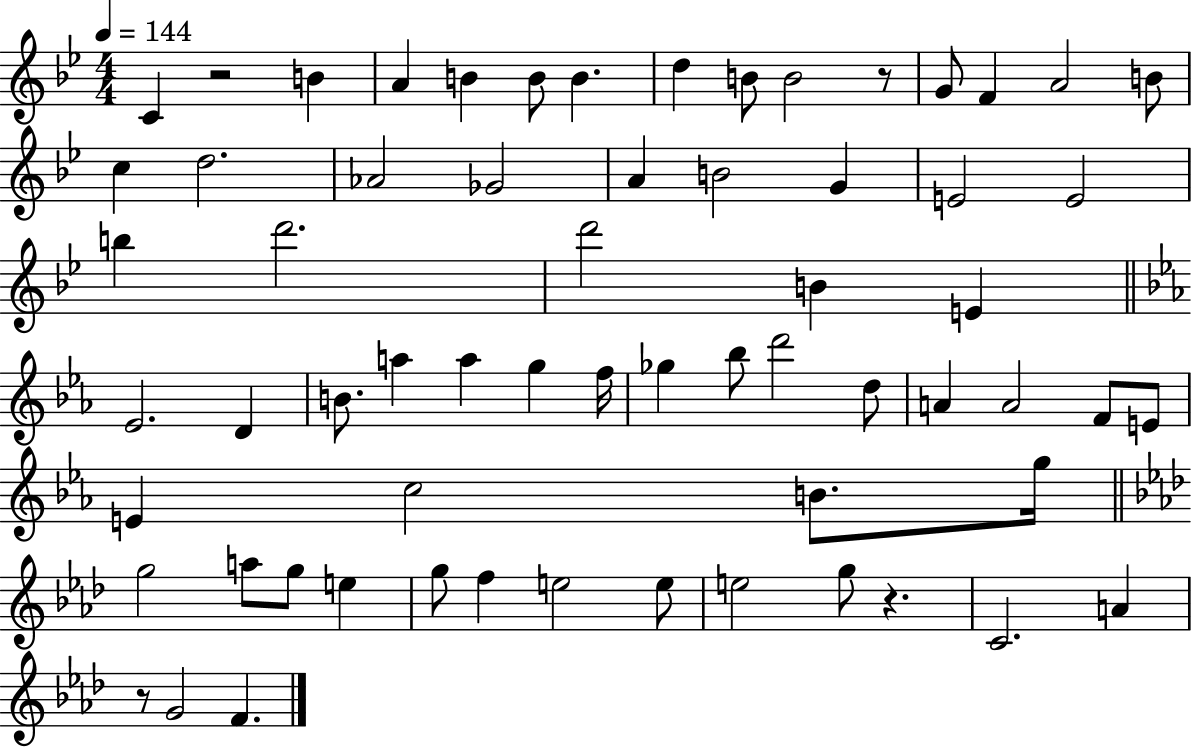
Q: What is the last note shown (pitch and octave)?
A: F4